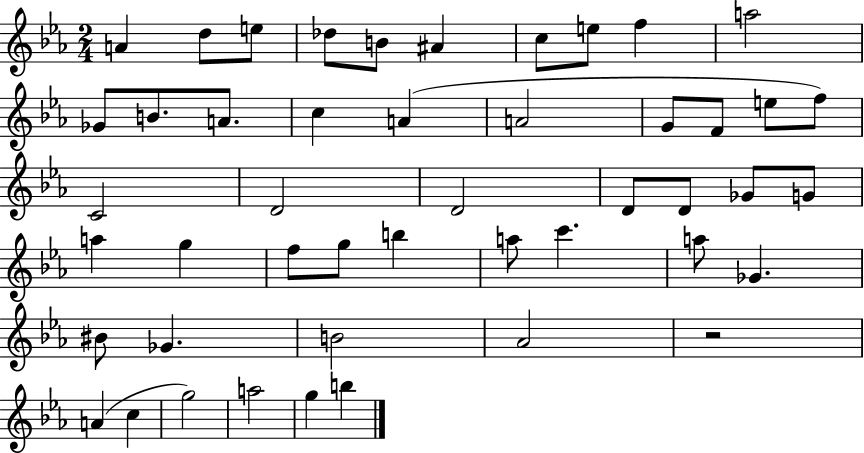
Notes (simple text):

A4/q D5/e E5/e Db5/e B4/e A#4/q C5/e E5/e F5/q A5/h Gb4/e B4/e. A4/e. C5/q A4/q A4/h G4/e F4/e E5/e F5/e C4/h D4/h D4/h D4/e D4/e Gb4/e G4/e A5/q G5/q F5/e G5/e B5/q A5/e C6/q. A5/e Gb4/q. B#4/e Gb4/q. B4/h Ab4/h R/h A4/q C5/q G5/h A5/h G5/q B5/q